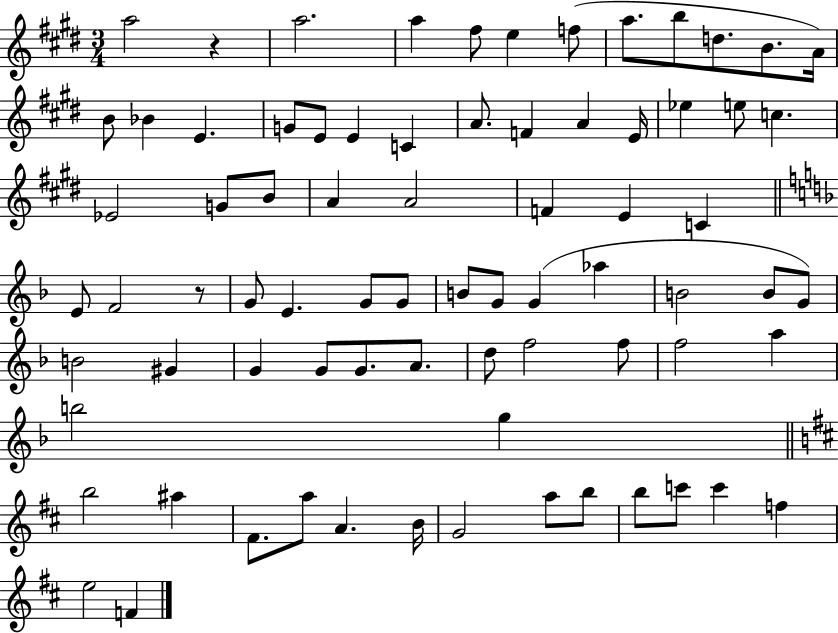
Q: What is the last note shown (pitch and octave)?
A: F4